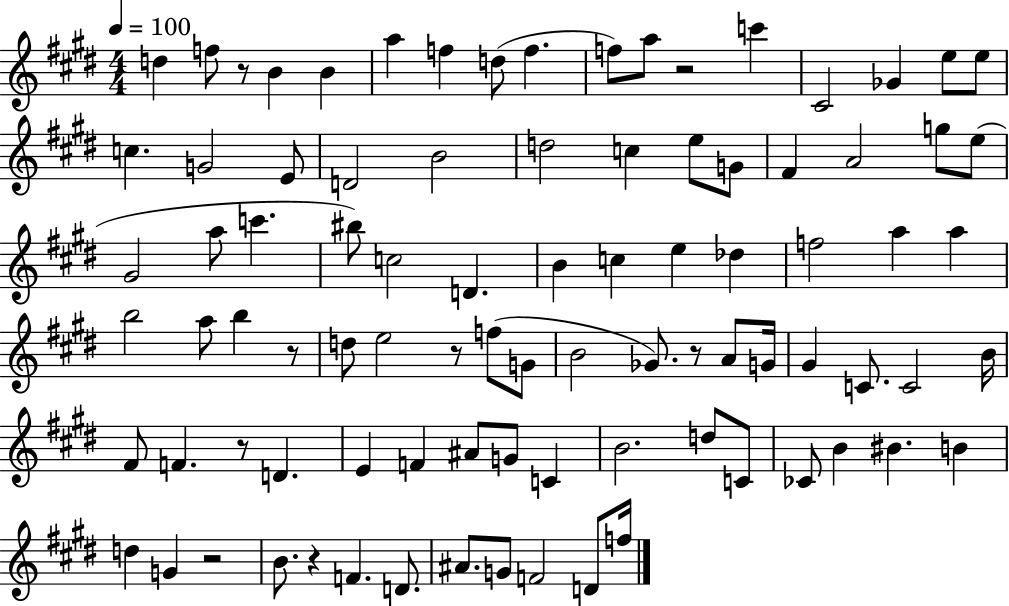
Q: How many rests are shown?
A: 8